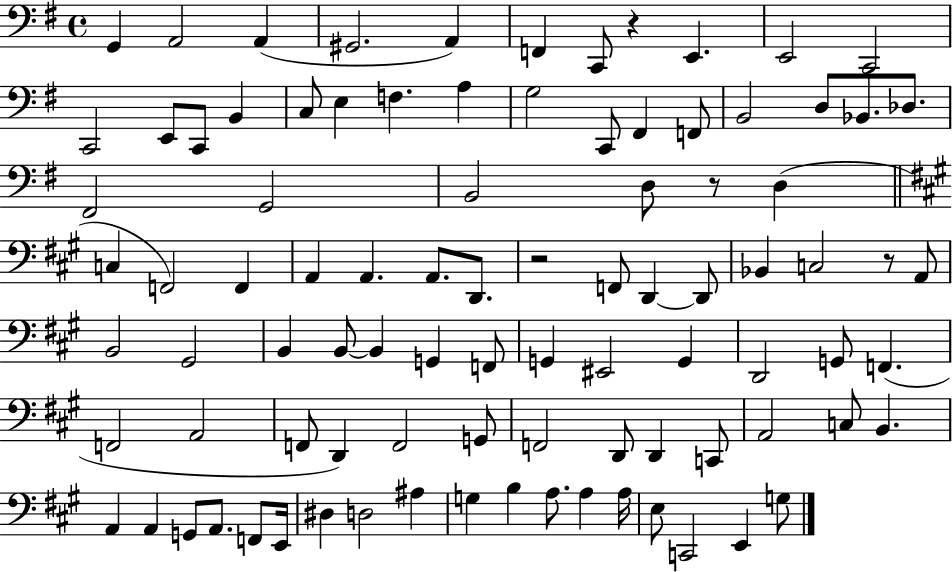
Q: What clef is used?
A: bass